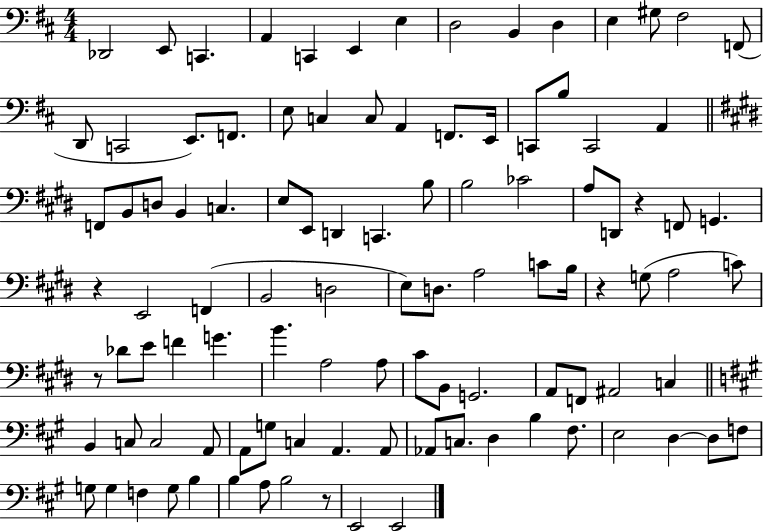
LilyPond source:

{
  \clef bass
  \numericTimeSignature
  \time 4/4
  \key d \major
  des,2 e,8 c,4. | a,4 c,4 e,4 e4 | d2 b,4 d4 | e4 gis8 fis2 f,8( | \break d,8 c,2 e,8.) f,8. | e8 c4 c8 a,4 f,8. e,16 | c,8 b8 c,2 a,4 | \bar "||" \break \key e \major f,8 b,8 d8 b,4 c4. | e8 e,8 d,4 c,4. b8 | b2 ces'2 | a8 d,8 r4 f,8 g,4. | \break r4 e,2 f,4( | b,2 d2 | e8) d8. a2 c'8 b16 | r4 g8( a2 c'8) | \break r8 des'8 e'8 f'4 g'4. | b'4. a2 a8 | cis'8 b,8 g,2. | a,8 f,8 ais,2 c4 | \break \bar "||" \break \key a \major b,4 c8 c2 a,8 | a,8 g8 c4 a,4. a,8 | aes,8 c8. d4 b4 fis8. | e2 d4~ d8 f8 | \break g8 g4 f4 g8 b4 | b4 a8 b2 r8 | e,2 e,2 | \bar "|."
}